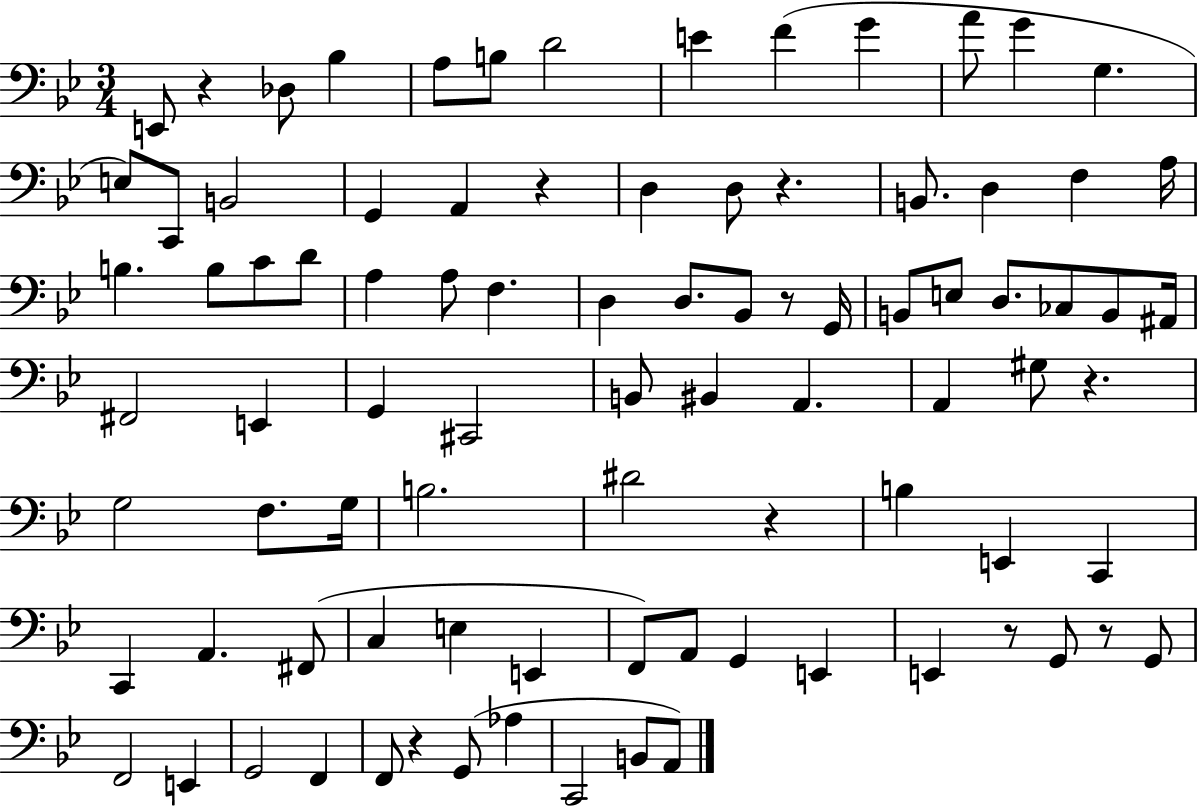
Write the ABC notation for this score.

X:1
T:
M:3/4
L:1/8
K:Bb clef=bass
=E,, z2 _D, B,2 | A, =B, D4 | =E2 (F2 G2 | A G2 G,3 |
=E,) C,, =B,,4 | G,,2 A,,2 z2 | D,2 D, z3 | =B,,3/2 D,2 F,2 A,/2 |
=B,3 =B, C D | A,2 A, F,3 | D,2 D,3/2 B,, z G,,/2 | =B,, =E, D,3/2 _C, =B,, ^A,,/2 |
^F,,4 =E,,2 | G,,2 ^C,,4 | =B,, ^B,,2 A,,3 | A,,2 ^G, z3 |
G,4 F,3/2 G,/2 | =B,6 | ^D4 z2 | =B,2 =E,,2 C,,2 |
C,,2 A,,3 (^F,, | C,2 =E,2 =E,,2 | F,,) A,, G,,2 =E,,2 | =E,,2 z G,, z G,, |
F,,4 =E,,2 | G,,4 F,,2 | F,, z2 (G,, _A,2 | C,,4 =B,, A,,) |]